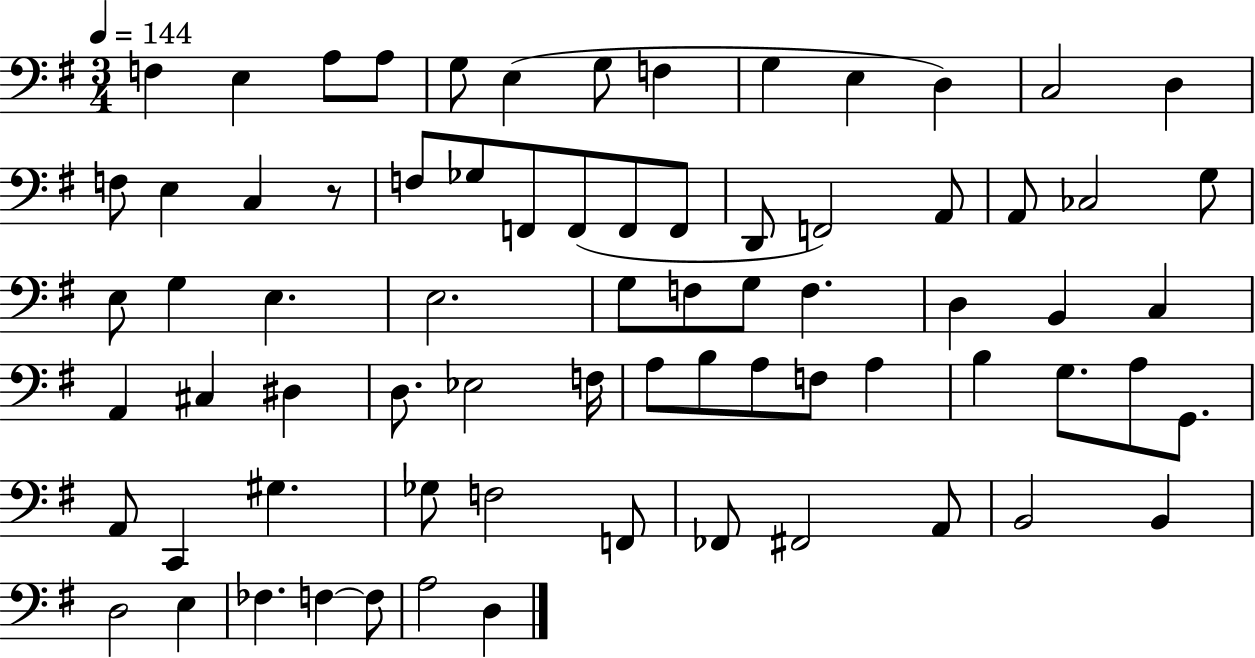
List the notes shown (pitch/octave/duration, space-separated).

F3/q E3/q A3/e A3/e G3/e E3/q G3/e F3/q G3/q E3/q D3/q C3/h D3/q F3/e E3/q C3/q R/e F3/e Gb3/e F2/e F2/e F2/e F2/e D2/e F2/h A2/e A2/e Cb3/h G3/e E3/e G3/q E3/q. E3/h. G3/e F3/e G3/e F3/q. D3/q B2/q C3/q A2/q C#3/q D#3/q D3/e. Eb3/h F3/s A3/e B3/e A3/e F3/e A3/q B3/q G3/e. A3/e G2/e. A2/e C2/q G#3/q. Gb3/e F3/h F2/e Fb2/e F#2/h A2/e B2/h B2/q D3/h E3/q Fb3/q. F3/q F3/e A3/h D3/q